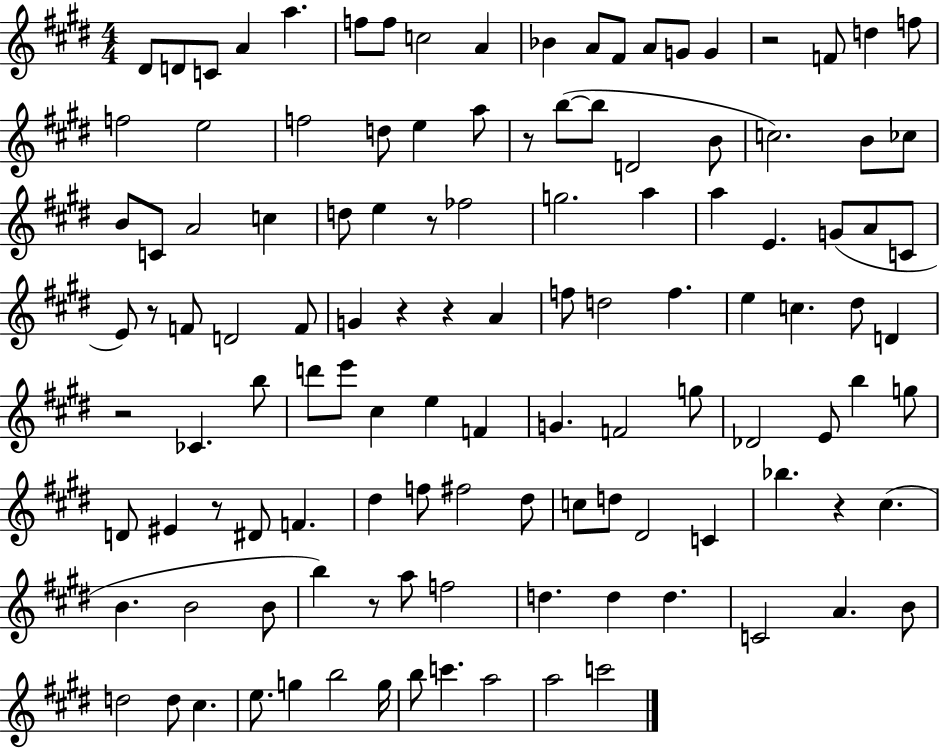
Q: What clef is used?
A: treble